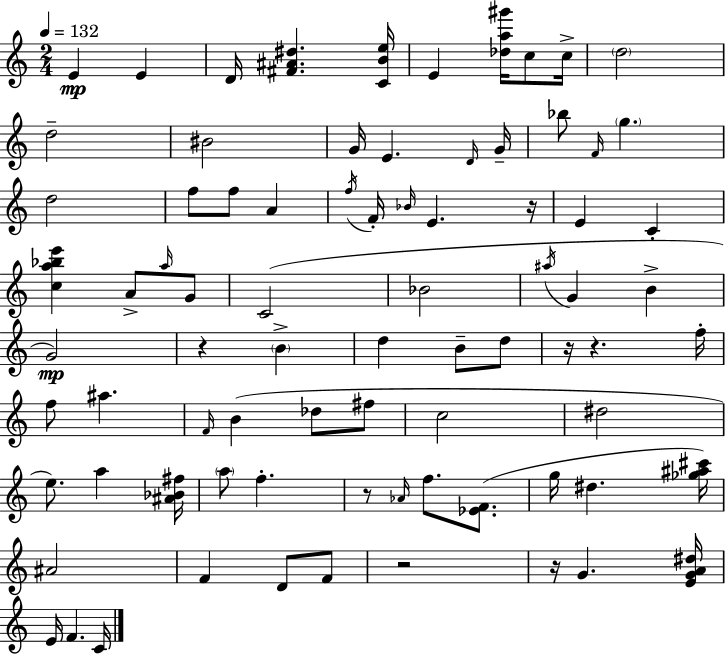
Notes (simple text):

E4/q E4/q D4/s [F#4,A#4,D#5]/q. [C4,B4,E5]/s E4/q [Db5,A5,G#6]/s C5/e C5/s D5/h D5/h B#4/h G4/s E4/q. {D4/s} G4/s Bb5/e {F4/s} G5/q. D5/h F5/e F5/e A4/q {F5/s} F4/s {Bb4/s} E4/q. R/s E4/q C4/q [C5,A5,Bb5,E6]/q A4/e {A5/s} G4/e C4/h Bb4/h {A#5/s} G4/q B4/q G4/h R/q B4/q D5/q B4/e D5/e R/s R/q. F5/s F5/e A#5/q. {F4/s} B4/q Db5/e F#5/e C5/h D#5/h E5/e. A5/q [A#4,Bb4,F#5]/s A5/e F5/q. R/e {Ab4/s} F5/e. [Eb4,F4]/e. G5/s D#5/q. [Gb5,A#5,C#6]/s A#4/h F4/q D4/e F4/e R/h R/s G4/q. [E4,G4,A4,D#5]/s E4/s F4/q. C4/s